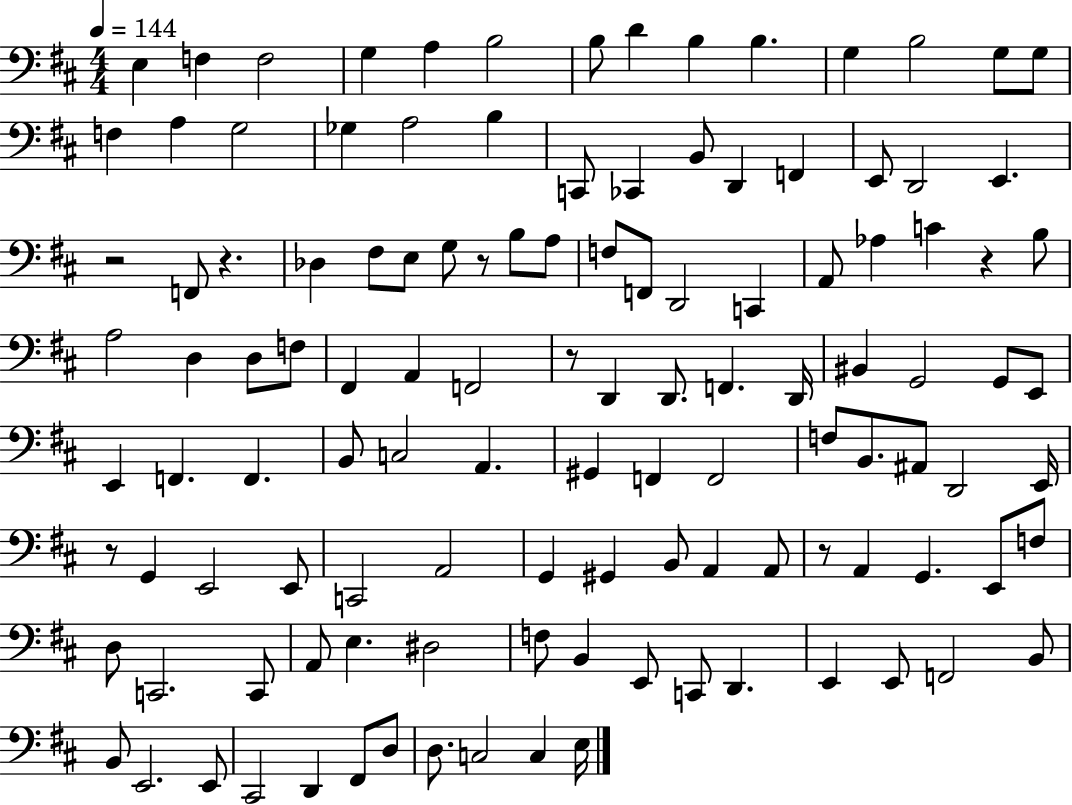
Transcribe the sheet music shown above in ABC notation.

X:1
T:
M:4/4
L:1/8
Q:1/4=144
K:D clef=bass
E,2 =F,2 =F,4 | G,2 A,2 B,4 | B, D2 B,2 B,3 | G,2 B,4 G, G, |
=F,2 A,2 G,4 | _G,2 A,4 B,2 | =C,, _C,,2 B,, D,,2 =F,,2 | E,, D,,4 E,,3 |
z4 =F,, z3 | _D,2 F, E, G, z B, A, | =F, =F,, D,,4 =C,,2 | A,, _A,2 =C2 z2 B, |
A,4 D,2 D, =F, | F,,2 A,,2 =F,,4 | z D,,2 D,,3/2 =F,,3 D,,/2 | ^B,,2 G,,4 G,, E,, |
E,,2 =F,,3 =F,,3 | B,, =C,4 A,,3 | ^G,,2 =F,,2 =F,,4 | =F, B,,3/2 ^A,, D,,4 E,,/2 |
z G,,2 E,,4 E,, | =C,,4 A,,4 | G,,2 ^G,,2 B,, A,,2 A,, | z A,,2 G,,3 E,, =F, |
D, =C,,6 =C,, | A,, E,3 ^D,4 | =F, B,,2 E,, =C,, D,,3 | E,,2 E,, =F,,4 B,, |
B,, E,,6 E,, | C,,4 D,,2 F,, D, | D,3/2 =C,4 =C,2 E,/2 |]